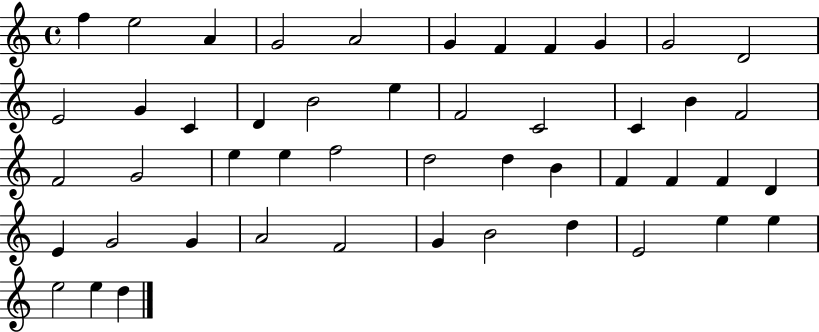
X:1
T:
M:C
L:1/8
K:C
f2 e4 A2 | G4 A4 | G2 F2 F2 G2 | G4 D4 |
E4 G2 C2 | D2 B4 e2 | F4 C4 | C2 B2 F4 |
F4 G4 | e2 e2 f4 | d4 d2 B2 | F2 F2 F2 D2 |
E2 G4 G2 | A4 F4 | G2 B4 d2 | E4 e2 e2 |
e4 e2 d2 |]